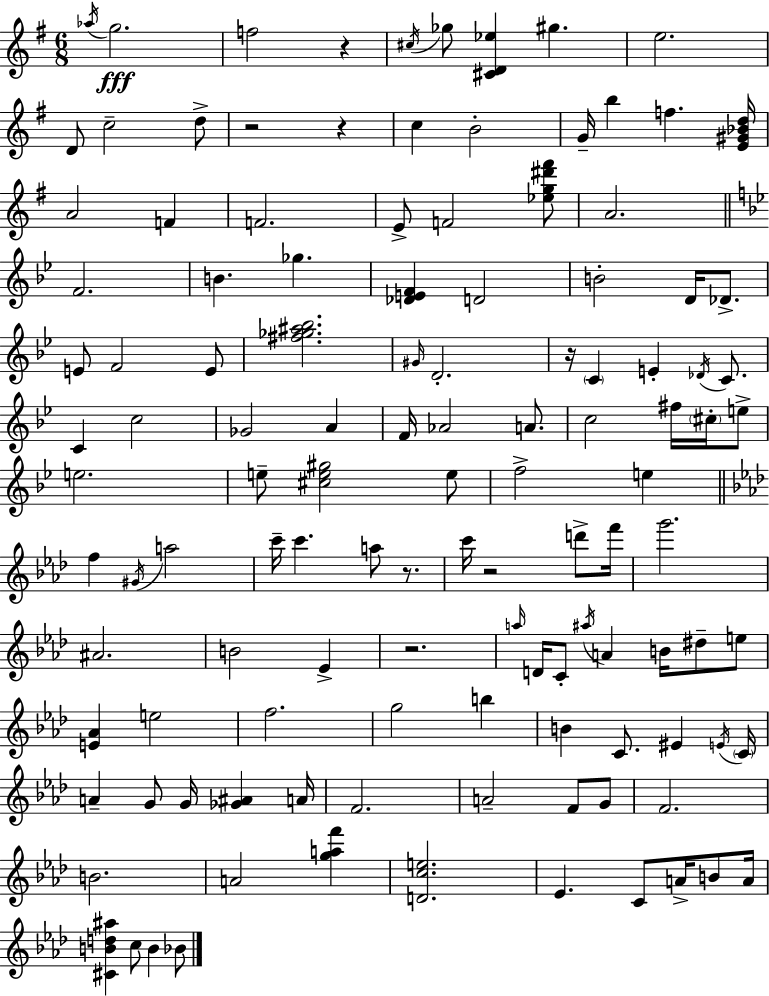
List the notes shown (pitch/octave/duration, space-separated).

{Ab5/s} G5/h. F5/h R/q {C#5/s} Gb5/e [C#4,D4,Eb5]/q G#5/q. E5/h. D4/e C5/h D5/e R/h R/q C5/q B4/h G4/s B5/q F5/q. [E4,G#4,Bb4,D5]/s A4/h F4/q F4/h. E4/e F4/h [Eb5,G5,D#6,F#6]/e A4/h. F4/h. B4/q. Gb5/q. [Db4,E4,F4]/q D4/h B4/h D4/s Db4/e. E4/e F4/h E4/e [F#5,Gb5,A#5,Bb5]/h. {G#4/s} D4/h. R/s C4/q E4/q {Db4/s} C4/e. C4/q C5/h Gb4/h A4/q F4/s Ab4/h A4/e. C5/h F#5/s C#5/s E5/e E5/h. E5/e [C#5,E5,G#5]/h E5/e F5/h E5/q F5/q {G#4/s} A5/h C6/s C6/q. A5/e R/e. C6/s R/h D6/e F6/s G6/h. A#4/h. B4/h Eb4/q R/h. {A5/s} D4/s C4/e {A#5/s} A4/q B4/s D#5/e E5/e [E4,Ab4]/q E5/h F5/h. G5/h B5/q B4/q C4/e. E#4/q {E4/s} C4/s A4/q G4/e G4/s [Gb4,A#4]/q A4/s F4/h. A4/h F4/e G4/e F4/h. B4/h. A4/h [G5,A5,F6]/q [D4,C5,E5]/h. Eb4/q. C4/e A4/s B4/e A4/s [C#4,B4,D5,A#5]/q C5/e B4/q Bb4/e